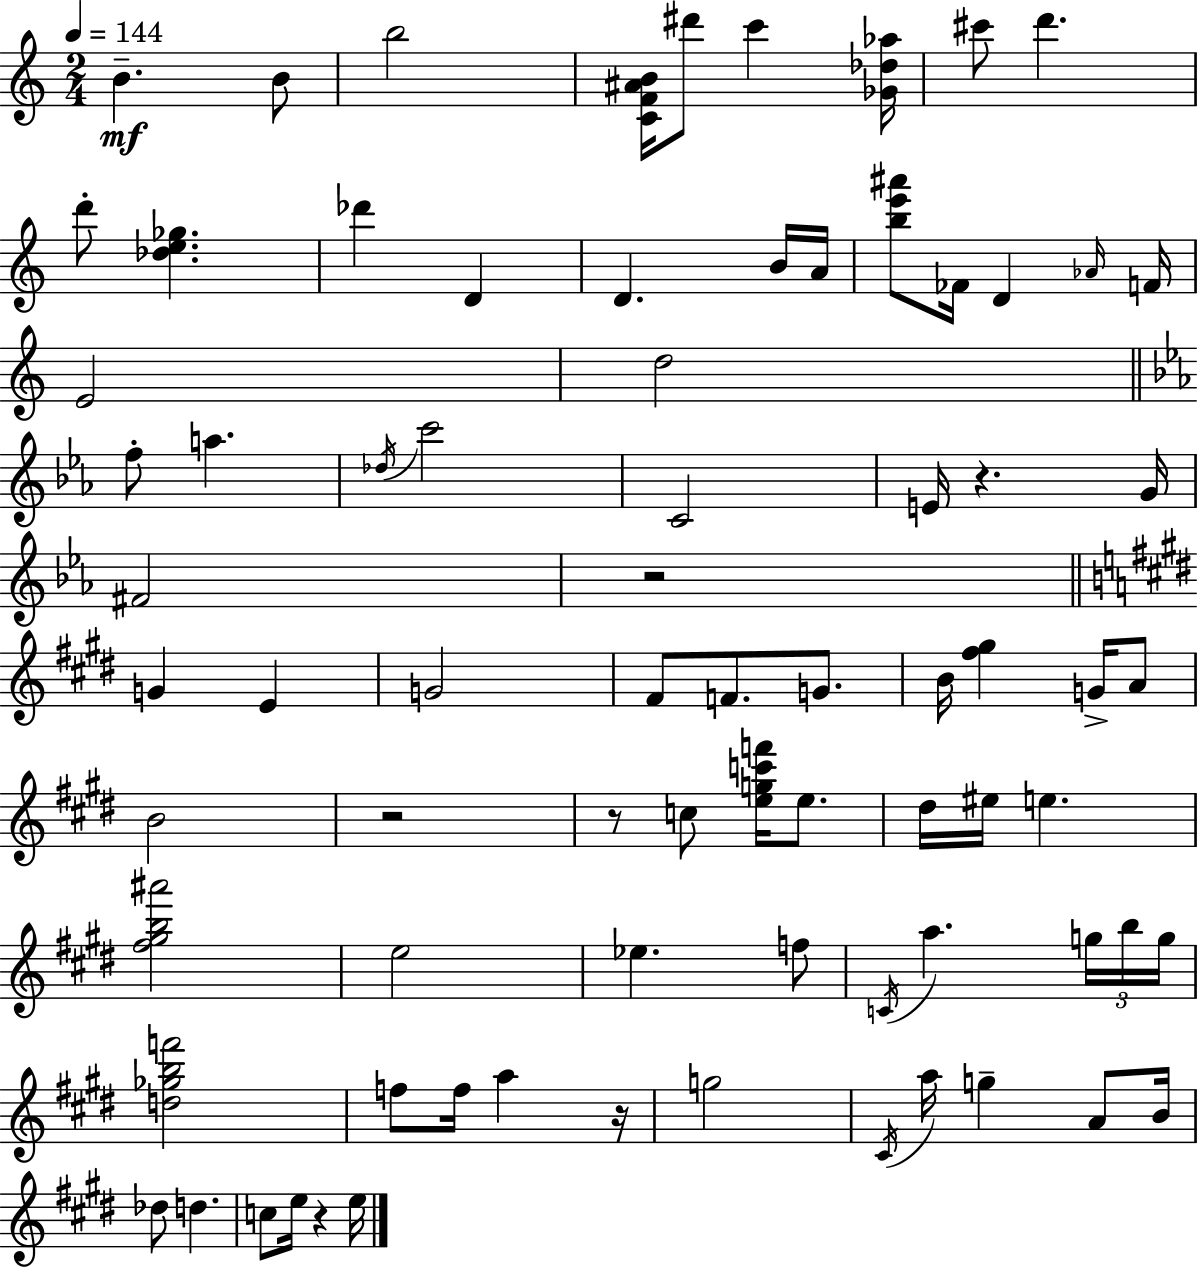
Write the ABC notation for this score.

X:1
T:
M:2/4
L:1/8
Q:1/4=144
K:C
!mf!!tenuto!B3 B | b4 | [CF^AB]/2 ^d' c'2 [_G_d_a]/2 | ^c' d'3 |
.d' [_de_g]3 | _d'2 =D2 | D3 B/2 A/2 | [be'^a'] _F/2 D2 {_A/2} =F/2 |
E4 | d4 ||
K:Eb
.f =a3 | {/_d/2} c'4 | C4 | =E/2 z3 G/2 |
^F4 | z4 ||
K:E
=G2 E2 | =G4 | F =F3/2 =G3/2 | B/2 [fg]2 !accent!=G/2 A |
B4 | z4 | z =c [e=g=c'=f']/2 e3/2 | d/2 ^e/2 =e3 |
[fgb^a']4 | e4 | _e3 =f | {/=C/2} a3 (3=g/2 b/2 =g/2 |
[=d_gb=f']4 | =f =f/2 a2 z/2 | =g4 | {/C/2} a/2 !tenuto!=g2 A B/2 |
_d =d3 | =c e/2 z2 e/2 |]